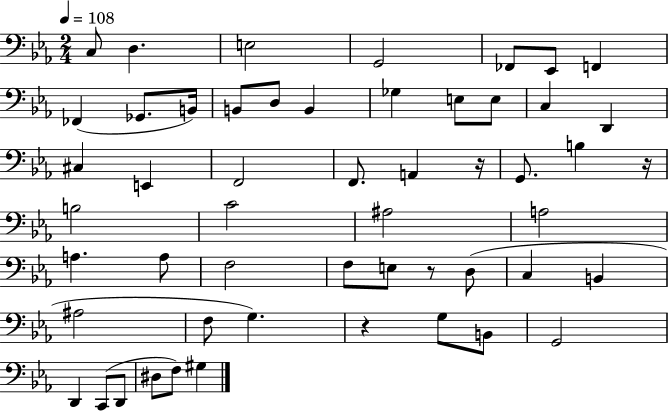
{
  \clef bass
  \numericTimeSignature
  \time 2/4
  \key ees \major
  \tempo 4 = 108
  c8 d4. | e2 | g,2 | fes,8 ees,8 f,4 | \break fes,4( ges,8. b,16) | b,8 d8 b,4 | ges4 e8 e8 | c4 d,4 | \break cis4 e,4 | f,2 | f,8. a,4 r16 | g,8. b4 r16 | \break b2 | c'2 | ais2 | a2 | \break a4. a8 | f2 | f8 e8 r8 d8( | c4 b,4 | \break ais2 | f8 g4.) | r4 g8 b,8 | g,2 | \break d,4 c,8( d,8 | dis8 f8) gis4 | \bar "|."
}